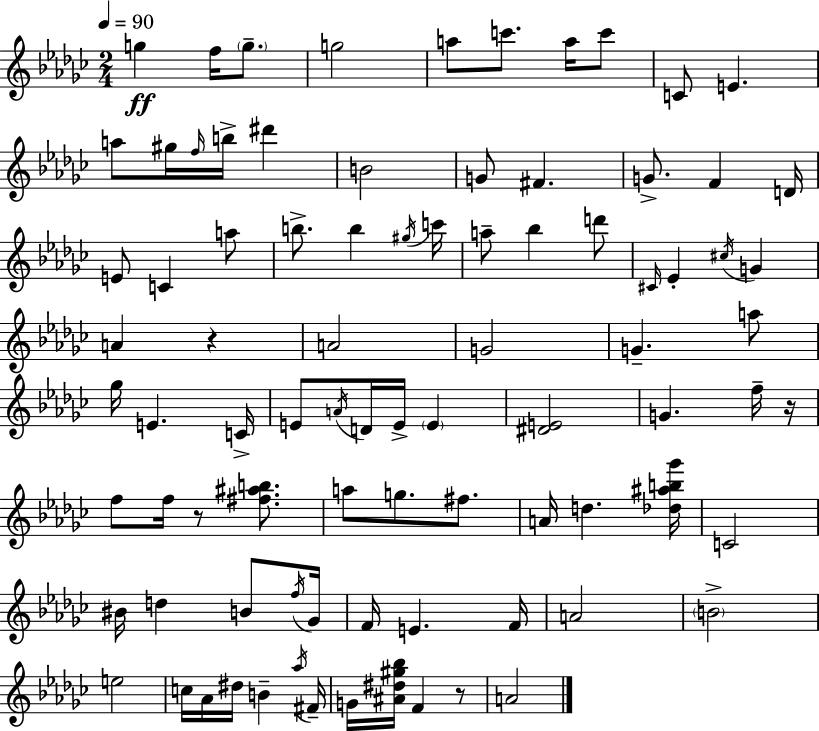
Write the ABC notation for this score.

X:1
T:
M:2/4
L:1/8
Q:1/4=90
K:Ebm
!ff!=g2 f/2 !tenuto!=g3/2 | =g4 | =a =c'3/2 =a/2 =c' | =C =E3 |
=a ^g/2 {f/2} !accent!=b/2 ^d'2 | =B4 | =G ^F3 | !accent!=G3/2 F2 =D/2 |
=E =C2 =a | !accent!=b3/2 =b2 {/^g/2} =c'/2 | !tenuto!=a b2 =d' | {^C/2} .E2 {/^c/2} =G2 |
=A2 z2 | =A4 | =G4 | !tenuto!=G3 =a |
g/2 =E3 !accent!=C/2 | =E {/=A/2} =D/2 !accent!=E/2 =E2 | [^D=E]4 | =G3 !tenuto!f/2 z/2 |
f f/2 z [^f^a=b]3/2 | =a =g3/2 ^f3/2 | =A/2 =d3 [_d^a=bg']/2 | =C4 |
^B/2 =d2 =B {/f/2} G/2 | F/2 =E3 F/2 | =A4 | !accent!=B4 |
=e4 | =c/2 A/2 ^d/2 !tenuto!=B2 {/a/2} !tenuto!^F/2 | =G/2 [^A^d^gb]/2 F2 z | =A4 |]